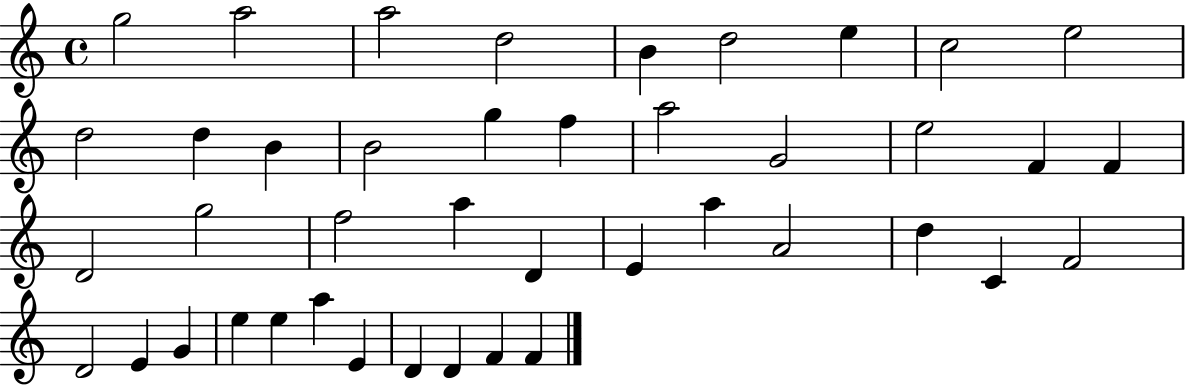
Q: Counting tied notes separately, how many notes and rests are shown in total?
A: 42